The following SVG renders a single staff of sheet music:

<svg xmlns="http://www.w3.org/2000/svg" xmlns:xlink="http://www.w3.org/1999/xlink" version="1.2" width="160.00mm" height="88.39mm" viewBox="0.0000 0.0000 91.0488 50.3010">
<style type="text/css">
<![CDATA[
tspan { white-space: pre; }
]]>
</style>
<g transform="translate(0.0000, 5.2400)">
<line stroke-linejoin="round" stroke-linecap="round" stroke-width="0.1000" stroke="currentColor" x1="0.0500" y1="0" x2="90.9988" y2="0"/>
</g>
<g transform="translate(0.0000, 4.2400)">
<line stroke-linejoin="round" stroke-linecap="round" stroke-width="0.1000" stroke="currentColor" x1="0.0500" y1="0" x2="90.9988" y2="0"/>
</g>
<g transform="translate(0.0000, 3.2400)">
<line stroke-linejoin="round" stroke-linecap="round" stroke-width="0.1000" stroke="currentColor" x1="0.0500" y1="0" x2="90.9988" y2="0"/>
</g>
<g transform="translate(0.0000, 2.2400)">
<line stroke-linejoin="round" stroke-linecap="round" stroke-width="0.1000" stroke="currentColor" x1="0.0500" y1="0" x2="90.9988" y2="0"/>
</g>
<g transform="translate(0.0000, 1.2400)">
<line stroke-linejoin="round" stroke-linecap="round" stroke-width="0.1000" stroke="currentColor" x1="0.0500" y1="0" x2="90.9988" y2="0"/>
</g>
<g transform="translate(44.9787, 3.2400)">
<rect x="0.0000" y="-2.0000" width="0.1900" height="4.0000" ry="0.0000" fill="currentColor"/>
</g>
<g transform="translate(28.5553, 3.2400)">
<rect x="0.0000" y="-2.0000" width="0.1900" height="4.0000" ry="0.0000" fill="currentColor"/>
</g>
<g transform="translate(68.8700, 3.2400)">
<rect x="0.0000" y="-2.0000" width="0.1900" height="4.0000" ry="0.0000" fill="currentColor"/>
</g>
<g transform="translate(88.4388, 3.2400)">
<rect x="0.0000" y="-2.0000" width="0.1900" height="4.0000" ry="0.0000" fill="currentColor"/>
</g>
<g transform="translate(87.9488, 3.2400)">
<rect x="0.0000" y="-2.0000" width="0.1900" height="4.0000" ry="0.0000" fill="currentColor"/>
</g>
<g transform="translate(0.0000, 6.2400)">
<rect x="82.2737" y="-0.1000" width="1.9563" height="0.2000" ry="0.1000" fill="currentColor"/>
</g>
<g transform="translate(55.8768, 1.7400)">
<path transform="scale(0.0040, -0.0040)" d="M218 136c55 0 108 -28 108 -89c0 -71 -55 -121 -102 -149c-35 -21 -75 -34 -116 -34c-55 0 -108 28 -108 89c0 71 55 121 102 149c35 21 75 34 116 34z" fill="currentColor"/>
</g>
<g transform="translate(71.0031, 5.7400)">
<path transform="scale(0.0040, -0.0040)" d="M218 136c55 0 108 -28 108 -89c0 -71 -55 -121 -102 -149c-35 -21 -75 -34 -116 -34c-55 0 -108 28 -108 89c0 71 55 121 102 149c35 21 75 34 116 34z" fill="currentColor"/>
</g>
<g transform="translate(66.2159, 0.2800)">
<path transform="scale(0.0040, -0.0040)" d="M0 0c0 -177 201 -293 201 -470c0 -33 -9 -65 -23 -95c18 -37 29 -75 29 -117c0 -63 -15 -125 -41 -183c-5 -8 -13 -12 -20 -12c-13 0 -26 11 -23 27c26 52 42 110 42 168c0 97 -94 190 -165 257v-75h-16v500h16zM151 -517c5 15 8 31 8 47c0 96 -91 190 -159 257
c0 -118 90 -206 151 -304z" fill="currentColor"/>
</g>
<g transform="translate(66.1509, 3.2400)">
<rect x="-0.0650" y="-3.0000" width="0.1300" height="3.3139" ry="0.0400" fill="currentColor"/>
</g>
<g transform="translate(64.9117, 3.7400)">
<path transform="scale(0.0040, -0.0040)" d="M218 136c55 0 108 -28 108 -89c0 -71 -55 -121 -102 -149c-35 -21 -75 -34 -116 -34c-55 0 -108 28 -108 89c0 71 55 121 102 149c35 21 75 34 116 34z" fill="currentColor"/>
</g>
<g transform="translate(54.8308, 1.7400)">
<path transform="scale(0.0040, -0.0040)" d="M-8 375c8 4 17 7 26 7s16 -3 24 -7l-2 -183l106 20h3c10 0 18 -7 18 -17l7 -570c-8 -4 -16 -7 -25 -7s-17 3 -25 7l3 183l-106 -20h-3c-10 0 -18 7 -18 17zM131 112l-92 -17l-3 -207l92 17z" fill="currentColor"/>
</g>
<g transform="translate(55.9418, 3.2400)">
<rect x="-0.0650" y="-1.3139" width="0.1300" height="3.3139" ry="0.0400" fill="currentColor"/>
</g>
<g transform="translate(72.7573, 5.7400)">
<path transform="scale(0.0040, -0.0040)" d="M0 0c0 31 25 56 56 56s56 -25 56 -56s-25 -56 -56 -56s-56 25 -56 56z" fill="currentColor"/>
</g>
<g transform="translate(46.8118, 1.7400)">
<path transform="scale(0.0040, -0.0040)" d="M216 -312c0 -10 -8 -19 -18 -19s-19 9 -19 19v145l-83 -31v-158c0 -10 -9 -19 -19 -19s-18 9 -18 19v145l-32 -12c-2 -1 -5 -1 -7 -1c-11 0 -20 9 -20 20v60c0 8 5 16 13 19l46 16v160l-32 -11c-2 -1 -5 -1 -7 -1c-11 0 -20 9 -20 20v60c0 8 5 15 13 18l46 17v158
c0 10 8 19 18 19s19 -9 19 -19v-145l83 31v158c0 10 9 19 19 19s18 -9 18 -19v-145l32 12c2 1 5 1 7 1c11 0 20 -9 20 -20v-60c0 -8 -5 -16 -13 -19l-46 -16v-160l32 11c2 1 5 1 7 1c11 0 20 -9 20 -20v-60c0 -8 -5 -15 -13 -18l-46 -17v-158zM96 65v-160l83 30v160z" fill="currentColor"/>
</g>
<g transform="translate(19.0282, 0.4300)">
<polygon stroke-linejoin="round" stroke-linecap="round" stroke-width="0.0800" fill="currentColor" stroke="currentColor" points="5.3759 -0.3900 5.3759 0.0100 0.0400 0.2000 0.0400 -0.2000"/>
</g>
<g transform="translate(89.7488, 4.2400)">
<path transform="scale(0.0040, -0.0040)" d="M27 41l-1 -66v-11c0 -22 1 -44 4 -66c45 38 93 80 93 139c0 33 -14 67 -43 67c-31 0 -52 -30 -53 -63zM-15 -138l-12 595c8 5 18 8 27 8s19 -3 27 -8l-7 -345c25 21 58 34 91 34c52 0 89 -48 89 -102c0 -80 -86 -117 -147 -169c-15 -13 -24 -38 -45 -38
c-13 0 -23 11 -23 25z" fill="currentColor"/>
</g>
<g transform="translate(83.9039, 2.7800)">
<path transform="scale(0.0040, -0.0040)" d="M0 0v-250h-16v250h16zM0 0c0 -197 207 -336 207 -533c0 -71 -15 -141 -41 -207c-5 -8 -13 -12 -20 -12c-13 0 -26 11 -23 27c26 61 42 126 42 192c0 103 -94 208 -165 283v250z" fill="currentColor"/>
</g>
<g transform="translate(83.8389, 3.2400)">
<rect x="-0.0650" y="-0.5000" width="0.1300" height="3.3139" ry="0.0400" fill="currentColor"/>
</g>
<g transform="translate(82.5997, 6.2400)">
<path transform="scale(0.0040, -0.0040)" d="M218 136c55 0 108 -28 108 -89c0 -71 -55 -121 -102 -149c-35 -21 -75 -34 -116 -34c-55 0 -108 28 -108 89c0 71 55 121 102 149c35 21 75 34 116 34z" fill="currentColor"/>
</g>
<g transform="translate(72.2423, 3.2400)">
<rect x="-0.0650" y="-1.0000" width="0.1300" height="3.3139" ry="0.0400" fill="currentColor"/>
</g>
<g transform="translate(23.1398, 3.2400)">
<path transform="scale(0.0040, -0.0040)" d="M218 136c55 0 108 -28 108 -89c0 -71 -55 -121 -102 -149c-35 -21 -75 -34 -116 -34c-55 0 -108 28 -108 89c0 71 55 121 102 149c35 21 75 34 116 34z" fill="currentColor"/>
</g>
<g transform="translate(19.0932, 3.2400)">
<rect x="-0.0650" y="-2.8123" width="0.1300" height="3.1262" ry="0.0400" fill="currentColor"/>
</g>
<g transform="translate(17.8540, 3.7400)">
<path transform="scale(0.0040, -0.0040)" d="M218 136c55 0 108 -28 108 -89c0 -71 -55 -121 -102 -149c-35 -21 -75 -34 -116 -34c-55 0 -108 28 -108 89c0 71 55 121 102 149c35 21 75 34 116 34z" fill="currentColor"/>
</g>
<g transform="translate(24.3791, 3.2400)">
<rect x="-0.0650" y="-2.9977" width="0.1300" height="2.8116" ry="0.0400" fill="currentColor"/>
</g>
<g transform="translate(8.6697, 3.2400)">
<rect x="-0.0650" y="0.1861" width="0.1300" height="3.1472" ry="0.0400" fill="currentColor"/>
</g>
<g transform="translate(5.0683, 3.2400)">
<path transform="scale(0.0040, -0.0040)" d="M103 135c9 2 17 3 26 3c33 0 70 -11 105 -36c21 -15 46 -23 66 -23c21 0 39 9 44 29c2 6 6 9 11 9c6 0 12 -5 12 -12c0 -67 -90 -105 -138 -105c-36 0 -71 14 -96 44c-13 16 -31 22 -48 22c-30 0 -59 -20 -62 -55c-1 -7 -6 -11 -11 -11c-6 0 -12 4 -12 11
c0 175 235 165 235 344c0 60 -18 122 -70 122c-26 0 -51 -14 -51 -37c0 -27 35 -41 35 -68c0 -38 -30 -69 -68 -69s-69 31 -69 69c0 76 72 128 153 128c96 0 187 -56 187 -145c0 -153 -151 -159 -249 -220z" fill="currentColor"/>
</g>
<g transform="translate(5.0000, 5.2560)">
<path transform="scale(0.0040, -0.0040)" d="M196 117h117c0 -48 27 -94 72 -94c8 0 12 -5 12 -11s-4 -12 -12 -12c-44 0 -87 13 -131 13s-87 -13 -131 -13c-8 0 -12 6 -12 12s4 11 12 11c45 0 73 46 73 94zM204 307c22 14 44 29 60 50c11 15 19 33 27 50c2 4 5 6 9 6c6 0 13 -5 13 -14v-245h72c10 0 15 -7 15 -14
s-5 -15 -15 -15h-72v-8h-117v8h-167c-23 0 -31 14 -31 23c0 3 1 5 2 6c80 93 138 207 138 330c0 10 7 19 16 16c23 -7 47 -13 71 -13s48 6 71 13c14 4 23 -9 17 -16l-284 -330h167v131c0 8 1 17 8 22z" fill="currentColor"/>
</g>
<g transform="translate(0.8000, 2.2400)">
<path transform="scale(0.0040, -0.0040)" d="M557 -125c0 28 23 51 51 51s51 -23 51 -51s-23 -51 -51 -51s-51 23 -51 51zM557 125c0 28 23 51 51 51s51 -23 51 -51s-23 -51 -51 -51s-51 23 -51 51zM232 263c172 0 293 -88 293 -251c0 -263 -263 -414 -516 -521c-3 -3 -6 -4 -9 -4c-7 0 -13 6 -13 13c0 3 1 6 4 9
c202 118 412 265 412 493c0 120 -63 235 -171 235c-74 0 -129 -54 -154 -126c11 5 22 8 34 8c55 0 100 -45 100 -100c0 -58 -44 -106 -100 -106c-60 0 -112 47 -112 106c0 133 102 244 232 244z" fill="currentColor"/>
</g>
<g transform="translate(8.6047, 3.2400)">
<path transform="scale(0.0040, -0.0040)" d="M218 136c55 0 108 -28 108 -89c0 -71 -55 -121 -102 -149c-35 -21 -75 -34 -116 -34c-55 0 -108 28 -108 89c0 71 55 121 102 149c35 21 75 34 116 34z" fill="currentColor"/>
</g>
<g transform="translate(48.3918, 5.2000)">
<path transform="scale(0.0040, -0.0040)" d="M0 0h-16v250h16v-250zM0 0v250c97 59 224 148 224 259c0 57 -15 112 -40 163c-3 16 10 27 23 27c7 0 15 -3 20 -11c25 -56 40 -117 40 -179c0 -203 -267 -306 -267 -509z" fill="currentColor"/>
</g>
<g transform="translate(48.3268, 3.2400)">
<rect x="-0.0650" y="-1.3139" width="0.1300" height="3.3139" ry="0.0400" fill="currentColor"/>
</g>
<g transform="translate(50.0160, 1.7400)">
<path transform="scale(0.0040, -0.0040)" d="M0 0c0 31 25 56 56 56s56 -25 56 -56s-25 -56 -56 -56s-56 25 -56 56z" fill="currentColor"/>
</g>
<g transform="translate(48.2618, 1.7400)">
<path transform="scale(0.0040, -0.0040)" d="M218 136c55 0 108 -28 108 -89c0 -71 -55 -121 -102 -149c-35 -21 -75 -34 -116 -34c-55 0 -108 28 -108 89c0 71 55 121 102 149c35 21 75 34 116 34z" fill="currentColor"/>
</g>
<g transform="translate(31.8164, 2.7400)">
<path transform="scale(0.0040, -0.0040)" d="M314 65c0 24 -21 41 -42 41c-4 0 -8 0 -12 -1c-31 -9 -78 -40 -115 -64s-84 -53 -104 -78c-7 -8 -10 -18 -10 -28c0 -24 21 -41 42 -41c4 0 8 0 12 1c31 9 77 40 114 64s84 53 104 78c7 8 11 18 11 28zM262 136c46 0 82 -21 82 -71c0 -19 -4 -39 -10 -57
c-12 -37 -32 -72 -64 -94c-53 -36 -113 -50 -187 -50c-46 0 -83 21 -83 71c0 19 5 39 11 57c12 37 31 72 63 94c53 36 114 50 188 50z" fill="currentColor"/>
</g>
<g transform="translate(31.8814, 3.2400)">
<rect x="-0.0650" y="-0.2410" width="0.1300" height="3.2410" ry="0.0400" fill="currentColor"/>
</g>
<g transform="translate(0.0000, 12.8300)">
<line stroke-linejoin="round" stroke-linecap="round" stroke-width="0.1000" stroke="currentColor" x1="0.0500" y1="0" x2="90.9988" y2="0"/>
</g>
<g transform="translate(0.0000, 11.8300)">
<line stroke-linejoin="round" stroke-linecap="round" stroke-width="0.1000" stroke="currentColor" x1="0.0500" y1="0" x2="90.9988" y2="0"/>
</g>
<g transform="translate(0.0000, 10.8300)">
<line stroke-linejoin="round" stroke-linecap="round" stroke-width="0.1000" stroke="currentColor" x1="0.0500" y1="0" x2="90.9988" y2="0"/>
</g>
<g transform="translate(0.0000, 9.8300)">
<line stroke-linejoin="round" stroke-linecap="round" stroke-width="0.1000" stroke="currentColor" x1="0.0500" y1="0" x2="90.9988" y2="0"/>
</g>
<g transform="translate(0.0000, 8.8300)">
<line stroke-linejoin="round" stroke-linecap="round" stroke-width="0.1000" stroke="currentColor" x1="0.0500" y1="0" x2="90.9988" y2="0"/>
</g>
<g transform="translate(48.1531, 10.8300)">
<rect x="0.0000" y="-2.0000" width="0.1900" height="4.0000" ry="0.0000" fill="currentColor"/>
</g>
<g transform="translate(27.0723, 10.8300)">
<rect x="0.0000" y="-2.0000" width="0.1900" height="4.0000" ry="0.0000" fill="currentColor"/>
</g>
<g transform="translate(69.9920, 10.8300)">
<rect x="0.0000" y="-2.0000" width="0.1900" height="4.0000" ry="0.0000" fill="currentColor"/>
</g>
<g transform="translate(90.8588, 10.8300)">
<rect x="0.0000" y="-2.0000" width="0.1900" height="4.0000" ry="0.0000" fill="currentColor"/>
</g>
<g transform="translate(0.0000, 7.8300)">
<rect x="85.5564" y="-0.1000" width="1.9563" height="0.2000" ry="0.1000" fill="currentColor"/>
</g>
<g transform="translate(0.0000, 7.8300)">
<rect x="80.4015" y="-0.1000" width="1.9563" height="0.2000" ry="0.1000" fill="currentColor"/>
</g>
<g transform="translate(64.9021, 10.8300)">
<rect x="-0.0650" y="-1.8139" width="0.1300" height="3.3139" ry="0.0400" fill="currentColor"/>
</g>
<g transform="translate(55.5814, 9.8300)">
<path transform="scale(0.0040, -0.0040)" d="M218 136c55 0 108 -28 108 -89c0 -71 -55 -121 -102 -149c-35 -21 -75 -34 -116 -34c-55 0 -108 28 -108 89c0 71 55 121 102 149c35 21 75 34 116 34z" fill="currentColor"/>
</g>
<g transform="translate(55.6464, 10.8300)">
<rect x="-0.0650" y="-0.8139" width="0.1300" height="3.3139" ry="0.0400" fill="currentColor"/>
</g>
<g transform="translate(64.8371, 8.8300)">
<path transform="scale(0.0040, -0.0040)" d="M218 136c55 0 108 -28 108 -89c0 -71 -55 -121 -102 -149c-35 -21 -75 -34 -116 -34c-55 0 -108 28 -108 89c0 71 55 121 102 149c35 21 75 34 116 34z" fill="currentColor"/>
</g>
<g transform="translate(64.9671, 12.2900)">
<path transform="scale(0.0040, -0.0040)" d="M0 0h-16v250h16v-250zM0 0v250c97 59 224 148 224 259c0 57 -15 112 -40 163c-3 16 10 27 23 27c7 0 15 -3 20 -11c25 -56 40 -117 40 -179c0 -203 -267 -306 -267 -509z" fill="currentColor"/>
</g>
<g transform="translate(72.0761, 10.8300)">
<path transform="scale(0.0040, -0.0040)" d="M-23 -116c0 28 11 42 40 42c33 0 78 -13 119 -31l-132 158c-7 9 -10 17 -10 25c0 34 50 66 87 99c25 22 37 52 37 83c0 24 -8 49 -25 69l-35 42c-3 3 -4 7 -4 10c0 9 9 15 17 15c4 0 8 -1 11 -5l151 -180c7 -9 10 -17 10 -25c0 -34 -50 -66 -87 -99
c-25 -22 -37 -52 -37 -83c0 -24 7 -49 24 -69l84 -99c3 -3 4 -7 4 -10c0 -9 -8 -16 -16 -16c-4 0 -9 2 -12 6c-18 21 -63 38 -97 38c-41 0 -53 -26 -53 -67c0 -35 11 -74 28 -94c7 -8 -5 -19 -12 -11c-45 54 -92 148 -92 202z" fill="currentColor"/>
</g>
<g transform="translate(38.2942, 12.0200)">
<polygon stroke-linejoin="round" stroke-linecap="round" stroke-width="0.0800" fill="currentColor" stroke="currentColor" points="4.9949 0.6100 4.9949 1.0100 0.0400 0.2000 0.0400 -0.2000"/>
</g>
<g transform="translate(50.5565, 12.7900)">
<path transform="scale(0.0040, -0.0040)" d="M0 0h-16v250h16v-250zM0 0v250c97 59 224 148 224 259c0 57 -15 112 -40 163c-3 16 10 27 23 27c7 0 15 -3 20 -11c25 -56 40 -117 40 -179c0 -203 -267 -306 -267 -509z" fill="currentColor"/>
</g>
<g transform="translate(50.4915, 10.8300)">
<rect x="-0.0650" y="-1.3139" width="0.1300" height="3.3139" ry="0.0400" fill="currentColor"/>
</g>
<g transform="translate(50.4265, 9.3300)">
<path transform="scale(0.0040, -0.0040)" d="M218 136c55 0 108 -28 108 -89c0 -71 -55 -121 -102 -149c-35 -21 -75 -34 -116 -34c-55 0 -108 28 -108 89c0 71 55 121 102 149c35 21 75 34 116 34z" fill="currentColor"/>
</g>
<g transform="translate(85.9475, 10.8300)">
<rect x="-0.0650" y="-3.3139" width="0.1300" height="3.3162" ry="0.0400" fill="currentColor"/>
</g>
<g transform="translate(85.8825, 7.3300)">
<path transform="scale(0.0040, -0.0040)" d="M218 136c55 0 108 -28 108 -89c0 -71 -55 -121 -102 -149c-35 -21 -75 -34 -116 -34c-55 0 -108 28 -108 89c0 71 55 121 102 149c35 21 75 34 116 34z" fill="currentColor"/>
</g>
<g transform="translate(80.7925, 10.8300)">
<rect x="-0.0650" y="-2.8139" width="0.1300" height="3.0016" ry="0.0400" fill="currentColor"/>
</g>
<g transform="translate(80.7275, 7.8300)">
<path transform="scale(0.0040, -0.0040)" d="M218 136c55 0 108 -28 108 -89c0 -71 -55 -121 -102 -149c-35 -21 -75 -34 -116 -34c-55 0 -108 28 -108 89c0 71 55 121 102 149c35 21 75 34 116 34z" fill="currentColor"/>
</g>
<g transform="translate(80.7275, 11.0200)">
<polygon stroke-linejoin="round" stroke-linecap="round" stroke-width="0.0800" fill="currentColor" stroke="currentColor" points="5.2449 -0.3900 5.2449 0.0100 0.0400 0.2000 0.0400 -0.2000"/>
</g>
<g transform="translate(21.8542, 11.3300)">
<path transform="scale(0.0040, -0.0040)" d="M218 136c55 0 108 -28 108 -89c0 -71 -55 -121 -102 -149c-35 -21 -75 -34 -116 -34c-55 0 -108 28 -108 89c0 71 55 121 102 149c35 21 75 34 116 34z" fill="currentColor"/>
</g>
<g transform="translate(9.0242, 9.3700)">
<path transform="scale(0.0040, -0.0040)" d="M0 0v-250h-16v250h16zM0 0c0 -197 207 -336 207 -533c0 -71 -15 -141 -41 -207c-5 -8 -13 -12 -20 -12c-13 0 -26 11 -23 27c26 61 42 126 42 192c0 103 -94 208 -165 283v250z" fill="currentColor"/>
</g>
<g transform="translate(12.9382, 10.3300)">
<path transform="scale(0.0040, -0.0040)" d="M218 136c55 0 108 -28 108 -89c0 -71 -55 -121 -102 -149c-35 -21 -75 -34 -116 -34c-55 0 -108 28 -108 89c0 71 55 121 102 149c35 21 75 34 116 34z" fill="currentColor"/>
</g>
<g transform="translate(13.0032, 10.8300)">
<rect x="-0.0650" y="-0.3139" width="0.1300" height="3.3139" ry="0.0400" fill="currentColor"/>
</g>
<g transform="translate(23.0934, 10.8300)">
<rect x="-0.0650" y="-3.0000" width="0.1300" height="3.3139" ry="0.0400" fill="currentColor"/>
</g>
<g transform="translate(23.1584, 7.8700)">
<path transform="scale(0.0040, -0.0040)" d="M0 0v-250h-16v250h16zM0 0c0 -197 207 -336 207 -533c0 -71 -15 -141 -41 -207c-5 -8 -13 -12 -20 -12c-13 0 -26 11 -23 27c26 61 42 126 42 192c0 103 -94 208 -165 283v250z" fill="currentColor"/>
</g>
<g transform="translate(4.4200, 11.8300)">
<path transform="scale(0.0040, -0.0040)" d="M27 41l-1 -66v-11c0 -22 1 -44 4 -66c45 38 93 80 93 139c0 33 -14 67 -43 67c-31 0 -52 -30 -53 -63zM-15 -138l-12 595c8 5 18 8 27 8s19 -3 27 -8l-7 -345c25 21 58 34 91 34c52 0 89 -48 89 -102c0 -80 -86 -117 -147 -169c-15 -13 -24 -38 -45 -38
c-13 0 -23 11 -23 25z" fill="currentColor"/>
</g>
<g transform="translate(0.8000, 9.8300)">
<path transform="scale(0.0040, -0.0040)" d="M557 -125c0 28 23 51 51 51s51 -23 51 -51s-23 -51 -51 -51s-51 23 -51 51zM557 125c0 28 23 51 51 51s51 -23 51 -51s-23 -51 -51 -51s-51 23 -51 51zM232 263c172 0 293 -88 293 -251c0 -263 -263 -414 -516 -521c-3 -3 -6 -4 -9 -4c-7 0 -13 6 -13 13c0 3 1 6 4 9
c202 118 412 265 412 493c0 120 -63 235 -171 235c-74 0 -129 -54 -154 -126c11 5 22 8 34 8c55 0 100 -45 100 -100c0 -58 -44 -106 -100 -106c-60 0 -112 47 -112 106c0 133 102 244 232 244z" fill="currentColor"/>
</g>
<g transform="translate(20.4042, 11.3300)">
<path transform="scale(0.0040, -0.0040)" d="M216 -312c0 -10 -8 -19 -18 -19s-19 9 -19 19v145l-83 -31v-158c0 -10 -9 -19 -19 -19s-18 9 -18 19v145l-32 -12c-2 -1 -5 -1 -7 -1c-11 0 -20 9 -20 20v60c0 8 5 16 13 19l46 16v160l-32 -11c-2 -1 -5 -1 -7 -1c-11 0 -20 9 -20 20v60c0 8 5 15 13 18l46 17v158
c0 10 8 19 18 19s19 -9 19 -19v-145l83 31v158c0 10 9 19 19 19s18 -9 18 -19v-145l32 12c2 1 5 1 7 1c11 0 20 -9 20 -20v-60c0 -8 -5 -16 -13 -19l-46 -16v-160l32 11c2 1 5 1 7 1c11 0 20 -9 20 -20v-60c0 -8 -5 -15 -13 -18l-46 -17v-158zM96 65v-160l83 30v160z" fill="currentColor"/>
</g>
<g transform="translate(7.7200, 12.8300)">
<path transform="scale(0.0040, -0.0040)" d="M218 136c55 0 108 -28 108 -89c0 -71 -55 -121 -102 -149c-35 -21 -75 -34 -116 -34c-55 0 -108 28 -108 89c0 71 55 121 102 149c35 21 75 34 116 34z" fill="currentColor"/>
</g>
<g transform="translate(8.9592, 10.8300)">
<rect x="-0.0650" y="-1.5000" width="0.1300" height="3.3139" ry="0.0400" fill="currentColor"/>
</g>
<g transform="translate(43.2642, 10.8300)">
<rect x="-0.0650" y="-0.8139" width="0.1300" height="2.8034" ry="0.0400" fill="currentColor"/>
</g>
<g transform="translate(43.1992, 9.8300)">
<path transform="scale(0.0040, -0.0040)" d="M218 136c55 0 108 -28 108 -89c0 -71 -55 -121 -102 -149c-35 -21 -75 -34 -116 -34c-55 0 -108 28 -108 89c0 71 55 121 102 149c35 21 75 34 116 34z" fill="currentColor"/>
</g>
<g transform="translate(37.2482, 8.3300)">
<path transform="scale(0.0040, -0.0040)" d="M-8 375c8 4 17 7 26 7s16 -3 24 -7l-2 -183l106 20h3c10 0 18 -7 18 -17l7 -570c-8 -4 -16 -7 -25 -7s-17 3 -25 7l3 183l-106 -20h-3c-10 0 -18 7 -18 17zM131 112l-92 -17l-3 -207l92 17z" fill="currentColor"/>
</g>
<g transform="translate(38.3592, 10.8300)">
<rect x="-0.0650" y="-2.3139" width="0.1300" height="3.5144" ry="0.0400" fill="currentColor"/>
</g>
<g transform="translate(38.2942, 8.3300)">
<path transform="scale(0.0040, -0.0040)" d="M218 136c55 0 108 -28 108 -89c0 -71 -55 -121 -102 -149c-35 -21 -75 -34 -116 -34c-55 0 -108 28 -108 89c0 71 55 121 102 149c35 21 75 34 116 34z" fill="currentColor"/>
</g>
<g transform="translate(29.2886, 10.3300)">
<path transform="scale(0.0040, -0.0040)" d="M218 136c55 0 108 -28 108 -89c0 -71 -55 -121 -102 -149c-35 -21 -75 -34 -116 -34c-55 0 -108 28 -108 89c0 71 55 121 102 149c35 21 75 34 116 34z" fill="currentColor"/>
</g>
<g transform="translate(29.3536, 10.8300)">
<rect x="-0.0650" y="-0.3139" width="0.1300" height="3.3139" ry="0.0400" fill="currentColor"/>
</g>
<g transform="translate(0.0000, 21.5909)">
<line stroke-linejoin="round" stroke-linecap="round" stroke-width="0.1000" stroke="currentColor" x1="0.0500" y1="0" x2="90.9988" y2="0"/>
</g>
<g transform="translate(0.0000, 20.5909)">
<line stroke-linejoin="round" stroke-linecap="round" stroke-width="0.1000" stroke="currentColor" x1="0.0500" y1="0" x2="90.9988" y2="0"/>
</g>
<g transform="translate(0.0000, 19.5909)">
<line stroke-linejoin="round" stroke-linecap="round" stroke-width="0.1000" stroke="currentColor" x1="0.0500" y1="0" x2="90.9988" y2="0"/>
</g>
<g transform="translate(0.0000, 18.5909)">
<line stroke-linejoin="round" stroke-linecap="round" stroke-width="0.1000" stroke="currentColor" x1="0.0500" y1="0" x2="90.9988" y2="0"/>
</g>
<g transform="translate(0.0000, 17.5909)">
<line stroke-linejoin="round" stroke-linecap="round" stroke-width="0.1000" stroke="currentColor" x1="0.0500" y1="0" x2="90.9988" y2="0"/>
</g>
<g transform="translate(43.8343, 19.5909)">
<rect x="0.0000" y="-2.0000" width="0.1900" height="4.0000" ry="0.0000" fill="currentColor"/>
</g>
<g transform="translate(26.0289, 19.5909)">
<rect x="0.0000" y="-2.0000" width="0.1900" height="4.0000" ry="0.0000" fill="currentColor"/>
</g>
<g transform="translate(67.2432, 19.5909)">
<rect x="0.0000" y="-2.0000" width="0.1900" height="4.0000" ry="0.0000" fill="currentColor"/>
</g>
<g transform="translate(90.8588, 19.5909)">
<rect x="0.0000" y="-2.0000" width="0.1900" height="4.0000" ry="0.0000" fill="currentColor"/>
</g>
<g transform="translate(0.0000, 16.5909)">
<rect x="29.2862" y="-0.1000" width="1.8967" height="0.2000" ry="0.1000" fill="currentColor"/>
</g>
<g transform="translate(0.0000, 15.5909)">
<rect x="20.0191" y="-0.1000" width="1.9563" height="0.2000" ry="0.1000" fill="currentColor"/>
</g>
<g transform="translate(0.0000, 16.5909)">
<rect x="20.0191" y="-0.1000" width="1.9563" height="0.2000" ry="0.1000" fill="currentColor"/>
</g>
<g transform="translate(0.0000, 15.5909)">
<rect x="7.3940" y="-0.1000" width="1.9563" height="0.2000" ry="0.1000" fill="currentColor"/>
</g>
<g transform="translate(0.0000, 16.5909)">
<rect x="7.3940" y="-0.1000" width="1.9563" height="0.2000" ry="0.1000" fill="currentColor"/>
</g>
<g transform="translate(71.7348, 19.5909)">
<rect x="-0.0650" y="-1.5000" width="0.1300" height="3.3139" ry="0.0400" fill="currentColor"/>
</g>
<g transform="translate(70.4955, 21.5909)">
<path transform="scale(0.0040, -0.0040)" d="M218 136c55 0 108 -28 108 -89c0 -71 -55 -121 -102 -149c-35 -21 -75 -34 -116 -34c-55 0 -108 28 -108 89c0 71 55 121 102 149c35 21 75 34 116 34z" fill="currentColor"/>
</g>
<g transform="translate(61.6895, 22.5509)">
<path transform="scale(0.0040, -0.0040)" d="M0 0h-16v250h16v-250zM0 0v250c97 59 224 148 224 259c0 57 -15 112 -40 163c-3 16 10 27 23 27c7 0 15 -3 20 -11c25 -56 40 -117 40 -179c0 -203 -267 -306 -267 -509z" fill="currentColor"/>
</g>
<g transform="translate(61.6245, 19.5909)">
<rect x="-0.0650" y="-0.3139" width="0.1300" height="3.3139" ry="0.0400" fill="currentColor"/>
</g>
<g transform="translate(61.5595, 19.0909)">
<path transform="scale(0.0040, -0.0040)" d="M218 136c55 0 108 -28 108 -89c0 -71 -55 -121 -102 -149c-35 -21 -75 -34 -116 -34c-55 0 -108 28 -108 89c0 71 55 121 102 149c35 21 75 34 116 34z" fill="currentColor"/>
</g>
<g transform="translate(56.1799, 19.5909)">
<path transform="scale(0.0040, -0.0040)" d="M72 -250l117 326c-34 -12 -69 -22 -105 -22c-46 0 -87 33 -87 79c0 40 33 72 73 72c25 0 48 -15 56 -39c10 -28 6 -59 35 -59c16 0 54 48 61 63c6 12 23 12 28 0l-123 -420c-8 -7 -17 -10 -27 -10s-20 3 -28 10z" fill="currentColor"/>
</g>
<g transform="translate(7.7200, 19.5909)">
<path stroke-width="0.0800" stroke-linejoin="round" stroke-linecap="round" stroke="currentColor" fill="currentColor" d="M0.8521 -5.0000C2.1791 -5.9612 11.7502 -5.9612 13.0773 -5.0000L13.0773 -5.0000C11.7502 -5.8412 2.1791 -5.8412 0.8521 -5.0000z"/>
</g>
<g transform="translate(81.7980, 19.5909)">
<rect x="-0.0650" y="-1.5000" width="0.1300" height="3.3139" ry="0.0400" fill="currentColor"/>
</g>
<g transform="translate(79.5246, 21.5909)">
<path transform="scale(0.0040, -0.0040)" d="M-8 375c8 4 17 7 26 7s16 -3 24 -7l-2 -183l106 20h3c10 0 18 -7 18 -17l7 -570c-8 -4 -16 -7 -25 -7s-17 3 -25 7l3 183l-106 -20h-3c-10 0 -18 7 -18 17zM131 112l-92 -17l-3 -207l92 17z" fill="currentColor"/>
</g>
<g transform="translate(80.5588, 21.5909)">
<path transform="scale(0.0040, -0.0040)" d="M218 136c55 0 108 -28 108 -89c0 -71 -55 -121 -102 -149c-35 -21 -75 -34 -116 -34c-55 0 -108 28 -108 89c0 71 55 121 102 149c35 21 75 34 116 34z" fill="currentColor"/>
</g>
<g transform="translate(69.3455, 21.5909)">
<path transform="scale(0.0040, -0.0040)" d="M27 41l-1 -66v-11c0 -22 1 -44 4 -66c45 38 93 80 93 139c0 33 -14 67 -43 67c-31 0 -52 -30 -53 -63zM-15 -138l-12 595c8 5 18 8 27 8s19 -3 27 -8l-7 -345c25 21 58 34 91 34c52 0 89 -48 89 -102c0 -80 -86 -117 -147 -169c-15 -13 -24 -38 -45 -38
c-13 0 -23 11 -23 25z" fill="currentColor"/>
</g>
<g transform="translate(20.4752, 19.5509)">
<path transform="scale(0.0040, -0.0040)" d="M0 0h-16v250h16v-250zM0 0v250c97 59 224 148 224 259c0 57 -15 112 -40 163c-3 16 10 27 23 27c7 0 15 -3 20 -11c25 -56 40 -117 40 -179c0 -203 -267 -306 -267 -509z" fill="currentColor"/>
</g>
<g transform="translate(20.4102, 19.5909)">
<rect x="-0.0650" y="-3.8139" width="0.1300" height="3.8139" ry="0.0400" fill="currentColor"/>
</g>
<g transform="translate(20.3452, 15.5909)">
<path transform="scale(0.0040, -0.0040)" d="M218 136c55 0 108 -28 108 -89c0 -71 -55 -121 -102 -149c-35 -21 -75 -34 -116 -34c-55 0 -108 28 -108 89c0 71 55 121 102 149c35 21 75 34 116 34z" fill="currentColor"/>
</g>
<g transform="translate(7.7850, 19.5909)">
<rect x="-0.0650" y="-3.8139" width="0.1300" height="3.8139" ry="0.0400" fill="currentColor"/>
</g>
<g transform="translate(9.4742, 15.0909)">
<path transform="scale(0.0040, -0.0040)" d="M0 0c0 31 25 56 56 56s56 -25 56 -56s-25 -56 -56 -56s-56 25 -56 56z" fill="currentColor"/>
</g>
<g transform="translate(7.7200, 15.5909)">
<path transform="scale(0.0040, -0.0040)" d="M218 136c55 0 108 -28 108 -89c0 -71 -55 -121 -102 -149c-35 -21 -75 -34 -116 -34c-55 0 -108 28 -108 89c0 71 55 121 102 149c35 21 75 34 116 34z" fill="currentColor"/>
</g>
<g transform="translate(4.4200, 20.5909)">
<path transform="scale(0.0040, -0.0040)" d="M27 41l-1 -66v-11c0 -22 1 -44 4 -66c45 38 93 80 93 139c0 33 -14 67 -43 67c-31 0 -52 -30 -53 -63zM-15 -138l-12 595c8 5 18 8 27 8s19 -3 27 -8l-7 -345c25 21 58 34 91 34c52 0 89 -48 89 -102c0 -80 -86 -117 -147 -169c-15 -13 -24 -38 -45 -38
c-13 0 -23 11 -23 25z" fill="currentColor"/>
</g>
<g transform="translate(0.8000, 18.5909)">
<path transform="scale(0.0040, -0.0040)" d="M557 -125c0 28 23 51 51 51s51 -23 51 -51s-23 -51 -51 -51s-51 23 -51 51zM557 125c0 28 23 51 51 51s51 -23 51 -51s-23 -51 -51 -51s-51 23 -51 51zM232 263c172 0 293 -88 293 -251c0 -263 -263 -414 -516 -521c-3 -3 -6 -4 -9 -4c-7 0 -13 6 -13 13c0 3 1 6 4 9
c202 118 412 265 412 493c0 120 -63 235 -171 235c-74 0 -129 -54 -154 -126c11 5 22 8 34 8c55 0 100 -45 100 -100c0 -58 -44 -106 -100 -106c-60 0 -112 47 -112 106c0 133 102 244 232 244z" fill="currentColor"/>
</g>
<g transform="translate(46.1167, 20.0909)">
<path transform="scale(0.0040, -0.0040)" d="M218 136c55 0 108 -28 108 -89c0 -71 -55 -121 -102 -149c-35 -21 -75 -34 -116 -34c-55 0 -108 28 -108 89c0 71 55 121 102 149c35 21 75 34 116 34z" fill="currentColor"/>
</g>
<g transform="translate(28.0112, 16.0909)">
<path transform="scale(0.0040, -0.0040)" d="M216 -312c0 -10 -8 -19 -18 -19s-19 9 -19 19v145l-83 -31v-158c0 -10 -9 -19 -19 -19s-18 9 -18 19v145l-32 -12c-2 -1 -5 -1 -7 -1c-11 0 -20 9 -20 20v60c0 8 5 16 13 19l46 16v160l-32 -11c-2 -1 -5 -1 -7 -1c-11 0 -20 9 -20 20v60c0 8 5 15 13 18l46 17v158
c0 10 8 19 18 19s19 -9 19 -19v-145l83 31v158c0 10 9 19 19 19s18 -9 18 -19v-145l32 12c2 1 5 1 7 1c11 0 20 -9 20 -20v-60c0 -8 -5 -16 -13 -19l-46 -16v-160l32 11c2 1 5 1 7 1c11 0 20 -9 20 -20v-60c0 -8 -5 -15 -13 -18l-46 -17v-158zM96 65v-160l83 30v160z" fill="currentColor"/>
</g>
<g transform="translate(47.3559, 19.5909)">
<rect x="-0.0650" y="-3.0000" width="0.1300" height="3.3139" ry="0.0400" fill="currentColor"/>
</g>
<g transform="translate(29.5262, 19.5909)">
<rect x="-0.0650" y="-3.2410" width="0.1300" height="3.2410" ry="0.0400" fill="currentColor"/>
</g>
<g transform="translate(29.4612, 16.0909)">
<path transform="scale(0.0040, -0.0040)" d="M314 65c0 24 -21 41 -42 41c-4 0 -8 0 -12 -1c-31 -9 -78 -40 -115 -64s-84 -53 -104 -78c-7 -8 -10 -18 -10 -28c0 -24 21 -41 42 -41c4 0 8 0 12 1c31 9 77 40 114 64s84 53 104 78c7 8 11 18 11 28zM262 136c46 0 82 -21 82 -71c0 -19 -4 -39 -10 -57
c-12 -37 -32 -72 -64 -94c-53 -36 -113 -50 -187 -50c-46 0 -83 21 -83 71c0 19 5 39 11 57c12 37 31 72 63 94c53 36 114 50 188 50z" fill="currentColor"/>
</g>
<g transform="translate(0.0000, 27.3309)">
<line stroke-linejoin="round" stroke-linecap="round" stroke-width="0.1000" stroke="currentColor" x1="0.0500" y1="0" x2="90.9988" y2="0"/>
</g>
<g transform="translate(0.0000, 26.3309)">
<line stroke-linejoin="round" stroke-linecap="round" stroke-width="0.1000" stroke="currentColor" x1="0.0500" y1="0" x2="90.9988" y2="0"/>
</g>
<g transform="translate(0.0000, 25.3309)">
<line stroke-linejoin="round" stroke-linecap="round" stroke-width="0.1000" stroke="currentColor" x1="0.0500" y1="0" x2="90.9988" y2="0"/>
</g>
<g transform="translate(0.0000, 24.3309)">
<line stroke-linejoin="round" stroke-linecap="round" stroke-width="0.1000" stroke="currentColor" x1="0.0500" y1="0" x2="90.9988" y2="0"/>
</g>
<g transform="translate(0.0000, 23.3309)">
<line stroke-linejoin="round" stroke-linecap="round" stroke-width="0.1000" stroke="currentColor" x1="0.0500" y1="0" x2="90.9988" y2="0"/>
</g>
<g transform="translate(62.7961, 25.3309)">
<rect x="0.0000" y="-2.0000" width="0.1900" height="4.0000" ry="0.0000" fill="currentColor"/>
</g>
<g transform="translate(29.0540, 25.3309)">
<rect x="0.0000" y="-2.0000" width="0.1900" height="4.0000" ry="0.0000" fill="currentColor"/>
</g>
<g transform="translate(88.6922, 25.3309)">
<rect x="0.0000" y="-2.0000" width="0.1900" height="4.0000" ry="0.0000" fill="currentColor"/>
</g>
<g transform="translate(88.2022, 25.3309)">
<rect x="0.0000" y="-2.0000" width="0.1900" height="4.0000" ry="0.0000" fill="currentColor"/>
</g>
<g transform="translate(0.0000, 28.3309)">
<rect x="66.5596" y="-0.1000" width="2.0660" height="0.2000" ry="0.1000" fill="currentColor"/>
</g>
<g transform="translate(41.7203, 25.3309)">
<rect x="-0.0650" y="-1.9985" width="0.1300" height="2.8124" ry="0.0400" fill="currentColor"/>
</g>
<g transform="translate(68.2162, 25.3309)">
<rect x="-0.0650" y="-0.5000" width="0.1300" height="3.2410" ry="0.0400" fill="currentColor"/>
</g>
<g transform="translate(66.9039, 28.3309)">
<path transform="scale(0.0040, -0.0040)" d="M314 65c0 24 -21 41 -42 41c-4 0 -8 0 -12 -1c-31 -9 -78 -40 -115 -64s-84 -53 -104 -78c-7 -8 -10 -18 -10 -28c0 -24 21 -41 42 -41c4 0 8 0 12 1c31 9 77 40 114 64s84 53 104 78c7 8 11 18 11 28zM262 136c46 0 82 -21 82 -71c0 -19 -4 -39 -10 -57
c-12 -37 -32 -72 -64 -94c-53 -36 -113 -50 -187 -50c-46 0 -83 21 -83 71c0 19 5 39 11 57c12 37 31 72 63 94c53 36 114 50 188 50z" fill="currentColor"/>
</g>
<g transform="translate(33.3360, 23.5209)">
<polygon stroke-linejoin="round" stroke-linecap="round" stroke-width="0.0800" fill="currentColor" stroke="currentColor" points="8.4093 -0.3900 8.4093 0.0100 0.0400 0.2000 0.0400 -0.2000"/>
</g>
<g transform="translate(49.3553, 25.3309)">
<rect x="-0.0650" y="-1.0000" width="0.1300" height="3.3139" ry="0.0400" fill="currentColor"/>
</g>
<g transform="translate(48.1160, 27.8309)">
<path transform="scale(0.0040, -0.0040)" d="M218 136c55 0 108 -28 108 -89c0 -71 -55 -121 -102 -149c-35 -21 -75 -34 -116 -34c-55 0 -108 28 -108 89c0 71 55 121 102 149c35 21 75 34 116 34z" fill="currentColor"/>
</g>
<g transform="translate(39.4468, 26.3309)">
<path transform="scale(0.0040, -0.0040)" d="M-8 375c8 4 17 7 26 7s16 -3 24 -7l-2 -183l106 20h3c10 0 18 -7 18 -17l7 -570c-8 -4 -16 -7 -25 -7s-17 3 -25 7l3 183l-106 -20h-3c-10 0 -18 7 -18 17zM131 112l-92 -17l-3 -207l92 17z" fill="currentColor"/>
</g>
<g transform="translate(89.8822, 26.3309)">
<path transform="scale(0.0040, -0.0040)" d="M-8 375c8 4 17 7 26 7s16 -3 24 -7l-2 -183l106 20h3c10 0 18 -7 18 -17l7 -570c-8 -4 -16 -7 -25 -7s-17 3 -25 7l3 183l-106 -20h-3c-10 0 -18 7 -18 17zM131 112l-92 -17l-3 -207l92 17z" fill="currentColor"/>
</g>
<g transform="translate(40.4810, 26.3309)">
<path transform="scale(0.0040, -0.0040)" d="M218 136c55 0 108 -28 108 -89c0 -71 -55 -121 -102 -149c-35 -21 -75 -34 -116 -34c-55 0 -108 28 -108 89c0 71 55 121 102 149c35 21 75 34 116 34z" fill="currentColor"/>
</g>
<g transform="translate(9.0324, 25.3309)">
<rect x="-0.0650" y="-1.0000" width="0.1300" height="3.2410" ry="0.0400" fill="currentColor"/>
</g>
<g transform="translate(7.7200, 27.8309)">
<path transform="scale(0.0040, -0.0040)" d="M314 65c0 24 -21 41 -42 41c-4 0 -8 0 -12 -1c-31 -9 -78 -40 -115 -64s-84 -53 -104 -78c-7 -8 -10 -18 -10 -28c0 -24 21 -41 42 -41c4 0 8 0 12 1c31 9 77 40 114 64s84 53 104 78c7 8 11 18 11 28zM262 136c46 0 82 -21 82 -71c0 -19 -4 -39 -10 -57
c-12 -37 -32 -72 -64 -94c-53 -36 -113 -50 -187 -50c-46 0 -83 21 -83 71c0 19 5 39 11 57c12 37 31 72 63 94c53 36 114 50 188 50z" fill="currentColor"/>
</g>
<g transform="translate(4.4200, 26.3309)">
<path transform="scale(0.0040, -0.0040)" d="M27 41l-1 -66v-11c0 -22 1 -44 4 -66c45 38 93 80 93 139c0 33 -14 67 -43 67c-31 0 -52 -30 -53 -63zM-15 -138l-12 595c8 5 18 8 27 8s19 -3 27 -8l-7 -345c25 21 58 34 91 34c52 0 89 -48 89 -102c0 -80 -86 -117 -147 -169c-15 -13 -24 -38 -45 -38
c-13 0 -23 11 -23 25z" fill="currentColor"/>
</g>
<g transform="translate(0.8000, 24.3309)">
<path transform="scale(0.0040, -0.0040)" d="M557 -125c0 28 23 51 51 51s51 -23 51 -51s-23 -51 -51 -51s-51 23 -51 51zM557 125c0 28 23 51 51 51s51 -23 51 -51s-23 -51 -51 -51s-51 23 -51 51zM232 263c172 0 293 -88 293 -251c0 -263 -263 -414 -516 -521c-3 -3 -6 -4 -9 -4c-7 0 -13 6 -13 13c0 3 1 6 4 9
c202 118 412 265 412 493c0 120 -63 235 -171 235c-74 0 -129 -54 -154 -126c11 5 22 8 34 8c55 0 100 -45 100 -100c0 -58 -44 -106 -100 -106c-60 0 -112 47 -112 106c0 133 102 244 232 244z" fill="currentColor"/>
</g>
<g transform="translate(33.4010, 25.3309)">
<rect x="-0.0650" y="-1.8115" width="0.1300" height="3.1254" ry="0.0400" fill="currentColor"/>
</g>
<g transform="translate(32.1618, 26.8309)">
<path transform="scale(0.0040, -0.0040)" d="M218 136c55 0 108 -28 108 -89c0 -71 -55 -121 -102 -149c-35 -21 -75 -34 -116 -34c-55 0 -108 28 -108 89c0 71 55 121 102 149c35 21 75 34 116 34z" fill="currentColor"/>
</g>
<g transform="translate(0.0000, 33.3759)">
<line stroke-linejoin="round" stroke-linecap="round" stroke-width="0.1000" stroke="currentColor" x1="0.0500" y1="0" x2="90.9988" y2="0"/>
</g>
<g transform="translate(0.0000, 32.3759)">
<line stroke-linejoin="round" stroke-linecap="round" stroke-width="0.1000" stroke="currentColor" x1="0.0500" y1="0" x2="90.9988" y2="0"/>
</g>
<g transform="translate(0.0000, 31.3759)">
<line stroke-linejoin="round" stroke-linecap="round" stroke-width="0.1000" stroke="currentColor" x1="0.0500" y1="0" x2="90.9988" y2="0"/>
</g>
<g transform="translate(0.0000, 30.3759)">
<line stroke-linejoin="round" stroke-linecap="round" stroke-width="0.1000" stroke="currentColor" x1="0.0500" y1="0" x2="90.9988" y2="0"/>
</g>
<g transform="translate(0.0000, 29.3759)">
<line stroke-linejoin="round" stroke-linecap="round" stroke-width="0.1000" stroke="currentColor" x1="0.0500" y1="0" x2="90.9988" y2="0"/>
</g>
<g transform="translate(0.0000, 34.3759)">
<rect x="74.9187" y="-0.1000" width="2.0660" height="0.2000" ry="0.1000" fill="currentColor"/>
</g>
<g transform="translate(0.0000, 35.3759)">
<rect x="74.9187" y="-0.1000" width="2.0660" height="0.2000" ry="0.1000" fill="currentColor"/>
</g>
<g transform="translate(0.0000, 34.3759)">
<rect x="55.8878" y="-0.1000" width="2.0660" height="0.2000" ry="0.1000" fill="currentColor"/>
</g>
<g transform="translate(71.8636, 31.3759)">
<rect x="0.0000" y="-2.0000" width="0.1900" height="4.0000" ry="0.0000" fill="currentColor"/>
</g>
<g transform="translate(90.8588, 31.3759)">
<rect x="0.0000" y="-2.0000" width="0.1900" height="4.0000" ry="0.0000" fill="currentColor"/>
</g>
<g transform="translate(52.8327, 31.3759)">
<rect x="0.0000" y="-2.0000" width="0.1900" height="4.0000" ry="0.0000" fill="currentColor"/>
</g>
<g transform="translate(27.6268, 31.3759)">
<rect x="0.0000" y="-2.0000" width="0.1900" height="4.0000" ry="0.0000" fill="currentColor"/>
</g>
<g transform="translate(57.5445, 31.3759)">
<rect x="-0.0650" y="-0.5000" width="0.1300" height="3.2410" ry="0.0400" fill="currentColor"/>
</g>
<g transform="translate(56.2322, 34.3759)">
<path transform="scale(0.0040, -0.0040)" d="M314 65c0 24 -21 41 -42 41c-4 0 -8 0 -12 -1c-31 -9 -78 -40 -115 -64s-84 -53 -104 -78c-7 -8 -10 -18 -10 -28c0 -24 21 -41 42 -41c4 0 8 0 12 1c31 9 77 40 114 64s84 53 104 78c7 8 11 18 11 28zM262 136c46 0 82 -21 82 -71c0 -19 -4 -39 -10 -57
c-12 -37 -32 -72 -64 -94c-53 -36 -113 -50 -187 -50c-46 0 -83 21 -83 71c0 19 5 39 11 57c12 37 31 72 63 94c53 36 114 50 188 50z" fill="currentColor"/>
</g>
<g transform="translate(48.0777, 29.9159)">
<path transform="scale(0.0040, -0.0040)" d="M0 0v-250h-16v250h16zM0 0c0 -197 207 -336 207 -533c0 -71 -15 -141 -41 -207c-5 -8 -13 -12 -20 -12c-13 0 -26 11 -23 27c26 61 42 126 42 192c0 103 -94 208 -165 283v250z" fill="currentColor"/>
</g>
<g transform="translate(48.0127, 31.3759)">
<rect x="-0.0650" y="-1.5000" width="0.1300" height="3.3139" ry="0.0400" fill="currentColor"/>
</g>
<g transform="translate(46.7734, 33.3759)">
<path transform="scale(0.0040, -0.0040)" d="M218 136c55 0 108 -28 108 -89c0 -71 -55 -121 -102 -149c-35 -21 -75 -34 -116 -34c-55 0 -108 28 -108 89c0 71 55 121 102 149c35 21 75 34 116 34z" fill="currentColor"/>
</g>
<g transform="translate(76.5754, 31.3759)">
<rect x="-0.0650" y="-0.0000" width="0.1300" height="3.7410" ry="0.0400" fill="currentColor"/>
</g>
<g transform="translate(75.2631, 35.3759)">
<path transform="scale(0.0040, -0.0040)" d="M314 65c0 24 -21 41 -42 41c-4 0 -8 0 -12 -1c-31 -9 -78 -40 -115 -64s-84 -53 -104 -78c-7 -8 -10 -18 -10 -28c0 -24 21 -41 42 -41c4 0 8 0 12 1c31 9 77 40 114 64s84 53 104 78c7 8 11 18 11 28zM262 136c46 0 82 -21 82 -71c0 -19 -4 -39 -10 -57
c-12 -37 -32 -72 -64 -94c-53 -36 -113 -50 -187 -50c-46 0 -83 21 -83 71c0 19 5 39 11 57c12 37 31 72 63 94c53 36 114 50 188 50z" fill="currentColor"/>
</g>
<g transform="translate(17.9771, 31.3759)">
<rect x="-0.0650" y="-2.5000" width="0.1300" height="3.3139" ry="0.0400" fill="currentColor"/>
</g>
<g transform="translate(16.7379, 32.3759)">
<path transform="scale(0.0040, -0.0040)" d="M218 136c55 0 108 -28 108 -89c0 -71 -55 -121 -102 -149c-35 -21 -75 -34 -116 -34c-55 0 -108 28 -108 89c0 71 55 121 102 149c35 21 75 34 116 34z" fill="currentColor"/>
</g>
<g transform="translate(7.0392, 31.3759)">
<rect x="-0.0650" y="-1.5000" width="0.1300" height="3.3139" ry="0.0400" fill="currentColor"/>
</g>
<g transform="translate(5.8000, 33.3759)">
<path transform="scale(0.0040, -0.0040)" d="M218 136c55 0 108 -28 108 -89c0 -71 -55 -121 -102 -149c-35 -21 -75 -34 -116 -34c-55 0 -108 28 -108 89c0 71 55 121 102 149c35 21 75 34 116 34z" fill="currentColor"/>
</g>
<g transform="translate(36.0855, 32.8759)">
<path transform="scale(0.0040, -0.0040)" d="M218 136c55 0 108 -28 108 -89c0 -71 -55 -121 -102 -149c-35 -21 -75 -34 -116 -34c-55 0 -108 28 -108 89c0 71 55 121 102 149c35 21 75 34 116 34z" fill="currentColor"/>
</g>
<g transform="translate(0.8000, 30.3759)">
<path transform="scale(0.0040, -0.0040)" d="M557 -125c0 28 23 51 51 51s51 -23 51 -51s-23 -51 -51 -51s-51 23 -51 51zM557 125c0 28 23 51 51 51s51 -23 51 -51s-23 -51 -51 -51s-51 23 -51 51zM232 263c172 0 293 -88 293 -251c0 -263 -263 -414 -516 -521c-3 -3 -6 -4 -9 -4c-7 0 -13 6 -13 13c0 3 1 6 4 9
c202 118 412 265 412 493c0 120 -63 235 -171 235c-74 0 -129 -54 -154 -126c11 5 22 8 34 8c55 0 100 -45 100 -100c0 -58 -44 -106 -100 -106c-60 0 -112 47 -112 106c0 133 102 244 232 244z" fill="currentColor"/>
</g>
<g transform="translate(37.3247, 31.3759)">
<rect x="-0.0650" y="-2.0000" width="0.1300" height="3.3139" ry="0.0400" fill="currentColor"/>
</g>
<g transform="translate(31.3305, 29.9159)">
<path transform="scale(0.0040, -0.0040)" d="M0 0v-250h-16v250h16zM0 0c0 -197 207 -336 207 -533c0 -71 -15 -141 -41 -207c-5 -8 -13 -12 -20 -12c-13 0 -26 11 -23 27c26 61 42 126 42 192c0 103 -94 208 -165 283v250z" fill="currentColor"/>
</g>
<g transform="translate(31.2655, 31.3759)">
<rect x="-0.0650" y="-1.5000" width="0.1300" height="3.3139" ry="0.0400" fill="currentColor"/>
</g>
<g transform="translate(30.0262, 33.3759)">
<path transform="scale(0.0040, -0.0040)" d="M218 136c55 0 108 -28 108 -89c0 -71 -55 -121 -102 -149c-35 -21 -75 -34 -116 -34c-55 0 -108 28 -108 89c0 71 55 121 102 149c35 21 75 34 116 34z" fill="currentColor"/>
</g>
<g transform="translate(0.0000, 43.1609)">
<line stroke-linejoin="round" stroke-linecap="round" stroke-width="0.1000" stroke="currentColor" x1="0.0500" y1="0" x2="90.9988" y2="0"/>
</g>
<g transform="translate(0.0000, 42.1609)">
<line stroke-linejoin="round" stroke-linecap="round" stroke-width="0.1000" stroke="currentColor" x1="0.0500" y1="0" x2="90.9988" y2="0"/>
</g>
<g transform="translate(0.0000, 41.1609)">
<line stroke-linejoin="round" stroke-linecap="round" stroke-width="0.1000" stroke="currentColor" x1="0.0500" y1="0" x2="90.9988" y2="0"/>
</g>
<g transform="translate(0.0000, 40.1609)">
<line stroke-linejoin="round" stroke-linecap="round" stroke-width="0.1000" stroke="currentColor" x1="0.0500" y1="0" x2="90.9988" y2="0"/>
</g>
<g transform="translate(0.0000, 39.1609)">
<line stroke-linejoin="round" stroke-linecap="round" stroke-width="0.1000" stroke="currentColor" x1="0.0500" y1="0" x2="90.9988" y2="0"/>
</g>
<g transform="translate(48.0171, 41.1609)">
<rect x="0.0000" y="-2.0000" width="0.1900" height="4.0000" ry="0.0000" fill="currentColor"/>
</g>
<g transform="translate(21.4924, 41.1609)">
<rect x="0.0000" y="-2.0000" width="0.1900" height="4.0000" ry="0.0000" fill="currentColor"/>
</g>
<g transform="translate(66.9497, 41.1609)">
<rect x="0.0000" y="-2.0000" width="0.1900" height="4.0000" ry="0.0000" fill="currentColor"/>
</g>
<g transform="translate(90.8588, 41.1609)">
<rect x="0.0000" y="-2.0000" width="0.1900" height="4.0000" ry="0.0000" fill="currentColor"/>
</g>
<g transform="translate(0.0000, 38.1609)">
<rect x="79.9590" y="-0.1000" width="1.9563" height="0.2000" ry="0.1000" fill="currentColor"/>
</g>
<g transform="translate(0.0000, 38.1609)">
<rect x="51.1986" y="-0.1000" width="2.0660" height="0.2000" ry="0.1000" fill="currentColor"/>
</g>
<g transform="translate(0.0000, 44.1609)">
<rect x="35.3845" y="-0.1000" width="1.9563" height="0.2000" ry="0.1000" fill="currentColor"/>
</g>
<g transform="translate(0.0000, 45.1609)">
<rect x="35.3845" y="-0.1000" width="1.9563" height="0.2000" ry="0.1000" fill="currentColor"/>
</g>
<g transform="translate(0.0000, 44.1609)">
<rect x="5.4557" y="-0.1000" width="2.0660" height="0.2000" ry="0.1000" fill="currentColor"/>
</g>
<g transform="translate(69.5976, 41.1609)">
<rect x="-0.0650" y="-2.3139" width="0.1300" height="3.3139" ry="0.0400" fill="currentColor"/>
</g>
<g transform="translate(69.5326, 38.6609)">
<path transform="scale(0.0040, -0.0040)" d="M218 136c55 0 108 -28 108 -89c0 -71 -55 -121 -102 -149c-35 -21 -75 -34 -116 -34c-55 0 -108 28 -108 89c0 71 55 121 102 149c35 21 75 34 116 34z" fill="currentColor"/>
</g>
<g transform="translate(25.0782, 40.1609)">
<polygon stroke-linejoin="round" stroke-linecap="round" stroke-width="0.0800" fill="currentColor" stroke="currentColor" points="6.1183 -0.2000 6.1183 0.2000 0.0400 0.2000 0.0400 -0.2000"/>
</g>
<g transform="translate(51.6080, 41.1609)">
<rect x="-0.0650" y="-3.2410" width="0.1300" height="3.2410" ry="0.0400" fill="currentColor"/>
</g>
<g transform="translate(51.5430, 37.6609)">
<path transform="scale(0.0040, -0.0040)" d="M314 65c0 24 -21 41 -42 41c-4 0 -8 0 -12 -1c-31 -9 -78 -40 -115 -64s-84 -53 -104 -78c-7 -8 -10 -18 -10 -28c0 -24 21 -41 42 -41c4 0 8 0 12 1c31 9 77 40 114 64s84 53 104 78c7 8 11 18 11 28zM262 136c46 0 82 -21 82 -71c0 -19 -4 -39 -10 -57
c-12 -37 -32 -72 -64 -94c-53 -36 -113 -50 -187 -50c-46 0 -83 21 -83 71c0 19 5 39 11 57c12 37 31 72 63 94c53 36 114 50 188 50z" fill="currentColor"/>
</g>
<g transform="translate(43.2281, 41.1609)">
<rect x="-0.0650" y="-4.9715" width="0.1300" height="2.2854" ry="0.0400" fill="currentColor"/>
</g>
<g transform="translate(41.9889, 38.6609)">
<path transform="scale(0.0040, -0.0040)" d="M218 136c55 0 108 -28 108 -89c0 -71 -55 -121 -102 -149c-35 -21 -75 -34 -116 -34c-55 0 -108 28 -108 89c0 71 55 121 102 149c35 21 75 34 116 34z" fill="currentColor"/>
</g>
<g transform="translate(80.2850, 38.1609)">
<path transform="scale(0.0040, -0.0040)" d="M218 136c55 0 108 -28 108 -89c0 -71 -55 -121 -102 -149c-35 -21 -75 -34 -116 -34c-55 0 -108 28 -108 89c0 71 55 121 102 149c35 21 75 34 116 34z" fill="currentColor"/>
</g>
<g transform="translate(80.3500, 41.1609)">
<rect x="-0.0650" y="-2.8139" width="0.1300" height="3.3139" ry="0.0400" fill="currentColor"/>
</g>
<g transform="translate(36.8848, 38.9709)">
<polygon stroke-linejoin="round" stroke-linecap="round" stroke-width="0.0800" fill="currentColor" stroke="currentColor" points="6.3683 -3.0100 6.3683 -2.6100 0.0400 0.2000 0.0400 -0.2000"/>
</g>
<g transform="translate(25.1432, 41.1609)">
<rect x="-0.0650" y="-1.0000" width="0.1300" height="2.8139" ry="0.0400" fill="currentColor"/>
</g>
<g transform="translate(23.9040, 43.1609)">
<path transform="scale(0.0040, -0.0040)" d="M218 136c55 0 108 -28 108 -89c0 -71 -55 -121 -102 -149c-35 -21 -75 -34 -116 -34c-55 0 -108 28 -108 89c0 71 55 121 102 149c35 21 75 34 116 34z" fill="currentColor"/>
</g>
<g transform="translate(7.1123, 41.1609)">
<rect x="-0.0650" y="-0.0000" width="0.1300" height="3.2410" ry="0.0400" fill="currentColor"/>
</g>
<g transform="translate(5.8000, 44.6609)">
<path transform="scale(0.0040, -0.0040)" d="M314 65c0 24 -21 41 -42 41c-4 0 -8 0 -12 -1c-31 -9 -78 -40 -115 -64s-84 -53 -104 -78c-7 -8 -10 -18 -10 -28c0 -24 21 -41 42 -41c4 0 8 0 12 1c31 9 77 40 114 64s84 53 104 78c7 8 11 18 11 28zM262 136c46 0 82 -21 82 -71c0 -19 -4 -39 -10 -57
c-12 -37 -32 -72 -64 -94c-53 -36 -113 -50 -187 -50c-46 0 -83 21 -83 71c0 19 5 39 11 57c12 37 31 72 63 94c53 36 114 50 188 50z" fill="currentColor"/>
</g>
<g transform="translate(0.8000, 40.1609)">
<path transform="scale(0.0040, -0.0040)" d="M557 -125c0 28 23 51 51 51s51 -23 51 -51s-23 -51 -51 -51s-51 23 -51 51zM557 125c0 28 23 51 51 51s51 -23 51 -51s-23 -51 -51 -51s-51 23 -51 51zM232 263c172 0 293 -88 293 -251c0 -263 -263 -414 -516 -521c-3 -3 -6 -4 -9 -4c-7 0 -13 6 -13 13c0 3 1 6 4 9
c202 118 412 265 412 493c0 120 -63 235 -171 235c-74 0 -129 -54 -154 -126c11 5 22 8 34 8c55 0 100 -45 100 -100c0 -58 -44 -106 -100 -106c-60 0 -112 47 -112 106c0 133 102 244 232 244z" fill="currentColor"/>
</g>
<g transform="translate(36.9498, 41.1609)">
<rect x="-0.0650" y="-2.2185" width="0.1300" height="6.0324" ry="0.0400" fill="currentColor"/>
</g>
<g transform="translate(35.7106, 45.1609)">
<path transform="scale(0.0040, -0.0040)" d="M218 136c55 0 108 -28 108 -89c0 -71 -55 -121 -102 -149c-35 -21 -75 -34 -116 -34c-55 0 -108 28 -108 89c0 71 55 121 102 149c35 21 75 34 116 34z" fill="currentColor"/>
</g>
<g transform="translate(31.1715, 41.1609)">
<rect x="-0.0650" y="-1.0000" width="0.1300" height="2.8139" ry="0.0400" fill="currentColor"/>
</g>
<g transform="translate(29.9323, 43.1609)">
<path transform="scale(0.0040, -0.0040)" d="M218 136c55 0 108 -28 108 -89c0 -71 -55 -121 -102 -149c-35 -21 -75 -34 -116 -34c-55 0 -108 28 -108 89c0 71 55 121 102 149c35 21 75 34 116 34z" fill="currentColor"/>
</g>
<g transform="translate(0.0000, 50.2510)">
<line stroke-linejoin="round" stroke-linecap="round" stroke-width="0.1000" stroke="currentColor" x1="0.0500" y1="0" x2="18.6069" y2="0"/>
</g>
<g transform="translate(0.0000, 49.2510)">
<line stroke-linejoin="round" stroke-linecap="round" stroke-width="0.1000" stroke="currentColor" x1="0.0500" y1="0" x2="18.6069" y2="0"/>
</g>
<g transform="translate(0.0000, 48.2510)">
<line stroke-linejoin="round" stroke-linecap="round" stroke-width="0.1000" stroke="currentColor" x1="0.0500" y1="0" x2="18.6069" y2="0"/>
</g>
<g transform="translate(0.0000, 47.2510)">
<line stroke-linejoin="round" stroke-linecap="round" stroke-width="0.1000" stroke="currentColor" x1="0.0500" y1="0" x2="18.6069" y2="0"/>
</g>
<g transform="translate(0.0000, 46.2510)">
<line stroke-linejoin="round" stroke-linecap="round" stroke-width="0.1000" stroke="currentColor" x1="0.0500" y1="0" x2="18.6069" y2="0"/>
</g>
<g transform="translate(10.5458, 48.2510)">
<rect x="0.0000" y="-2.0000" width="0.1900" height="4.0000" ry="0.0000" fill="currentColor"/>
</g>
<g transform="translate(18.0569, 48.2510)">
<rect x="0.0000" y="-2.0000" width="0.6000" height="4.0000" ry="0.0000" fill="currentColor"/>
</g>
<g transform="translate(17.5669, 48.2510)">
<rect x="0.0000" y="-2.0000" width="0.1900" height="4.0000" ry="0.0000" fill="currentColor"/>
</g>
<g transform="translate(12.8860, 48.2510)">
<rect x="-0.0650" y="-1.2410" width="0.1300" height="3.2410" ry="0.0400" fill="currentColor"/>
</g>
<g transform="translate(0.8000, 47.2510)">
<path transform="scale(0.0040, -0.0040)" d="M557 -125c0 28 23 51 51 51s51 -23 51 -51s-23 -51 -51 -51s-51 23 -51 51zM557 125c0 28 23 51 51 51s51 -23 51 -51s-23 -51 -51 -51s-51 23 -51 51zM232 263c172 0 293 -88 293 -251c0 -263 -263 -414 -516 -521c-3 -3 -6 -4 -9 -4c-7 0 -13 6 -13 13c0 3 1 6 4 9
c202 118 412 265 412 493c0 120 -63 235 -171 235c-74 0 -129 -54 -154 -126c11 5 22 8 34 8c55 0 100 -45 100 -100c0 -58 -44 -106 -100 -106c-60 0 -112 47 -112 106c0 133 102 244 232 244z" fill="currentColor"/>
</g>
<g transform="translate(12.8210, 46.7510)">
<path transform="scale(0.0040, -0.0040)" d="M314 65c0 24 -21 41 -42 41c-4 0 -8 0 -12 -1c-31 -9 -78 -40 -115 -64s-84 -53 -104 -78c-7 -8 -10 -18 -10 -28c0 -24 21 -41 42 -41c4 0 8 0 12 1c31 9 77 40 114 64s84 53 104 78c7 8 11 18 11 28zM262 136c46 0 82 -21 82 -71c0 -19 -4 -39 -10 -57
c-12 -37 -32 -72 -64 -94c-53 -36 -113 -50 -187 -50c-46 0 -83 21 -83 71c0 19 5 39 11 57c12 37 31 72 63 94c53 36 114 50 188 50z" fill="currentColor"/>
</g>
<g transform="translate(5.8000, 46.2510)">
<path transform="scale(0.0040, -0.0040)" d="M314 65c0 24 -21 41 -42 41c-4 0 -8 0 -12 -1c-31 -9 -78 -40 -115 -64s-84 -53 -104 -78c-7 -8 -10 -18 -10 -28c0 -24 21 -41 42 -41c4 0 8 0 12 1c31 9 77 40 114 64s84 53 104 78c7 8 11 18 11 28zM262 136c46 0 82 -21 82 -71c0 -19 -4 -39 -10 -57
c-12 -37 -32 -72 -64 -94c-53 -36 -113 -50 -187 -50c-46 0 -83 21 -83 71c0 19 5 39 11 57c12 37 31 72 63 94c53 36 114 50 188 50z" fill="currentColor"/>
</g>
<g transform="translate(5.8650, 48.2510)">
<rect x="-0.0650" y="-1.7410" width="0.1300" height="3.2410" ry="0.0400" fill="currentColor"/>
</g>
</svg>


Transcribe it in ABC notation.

X:1
T:
M:2/4
L:1/8
K:C clef=bass
D,2 C, D, | E,4 | ^G,3/2 =G,2 C,/2 | F,,3 E,, ||
K:F clef=bass
G,, E,2 ^C, | E,2 =B, F, | G, F,2 A, | z2 C D |
E3- E | ^D4 | C,2 z E, | _G,,2 =G,,2 |
F,,4 | A,, =B,, F,,2 | E,,4 ||
K:C clef=bass
G,,2 B,,2 | G,, A,,2 G,, | E,,4 | C,,4 |
D,,4 | G,, G,, C,, B, | D4 | B,2 C2 |
A,4 | G,4 |]